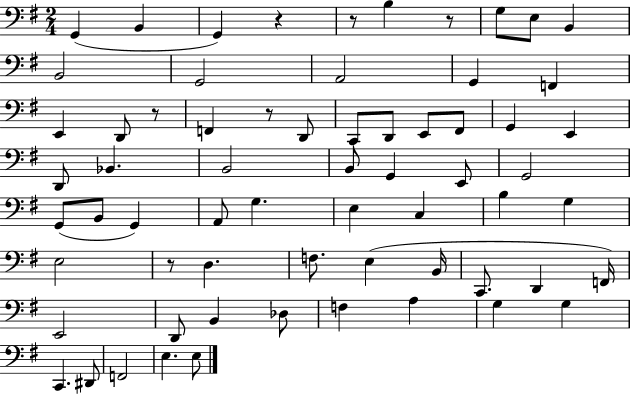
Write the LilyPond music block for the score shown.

{
  \clef bass
  \numericTimeSignature
  \time 2/4
  \key g \major
  g,4( b,4 | g,4) r4 | r8 b4 r8 | g8 e8 b,4 | \break b,2 | g,2 | a,2 | g,4 f,4 | \break e,4 d,8 r8 | f,4 r8 d,8 | c,8 d,8 e,8 fis,8 | g,4 e,4 | \break d,8 bes,4. | b,2 | b,8 g,4 e,8 | g,2 | \break g,8( b,8 g,4) | a,8 g4. | e4 c4 | b4 g4 | \break e2 | r8 d4. | f8. e4( b,16 | c,8. d,4 f,16) | \break e,2 | d,8 b,4 des8 | f4 a4 | g4 g4 | \break c,4. dis,8 | f,2 | e4. e8 | \bar "|."
}